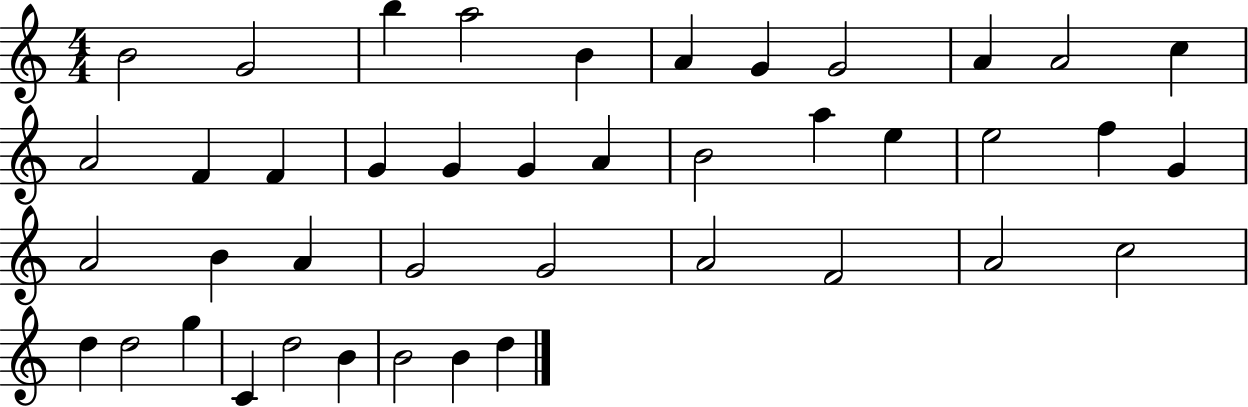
{
  \clef treble
  \numericTimeSignature
  \time 4/4
  \key c \major
  b'2 g'2 | b''4 a''2 b'4 | a'4 g'4 g'2 | a'4 a'2 c''4 | \break a'2 f'4 f'4 | g'4 g'4 g'4 a'4 | b'2 a''4 e''4 | e''2 f''4 g'4 | \break a'2 b'4 a'4 | g'2 g'2 | a'2 f'2 | a'2 c''2 | \break d''4 d''2 g''4 | c'4 d''2 b'4 | b'2 b'4 d''4 | \bar "|."
}